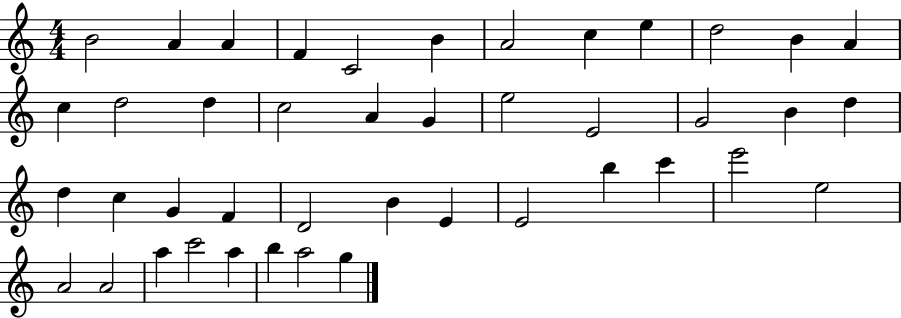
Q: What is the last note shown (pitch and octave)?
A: G5